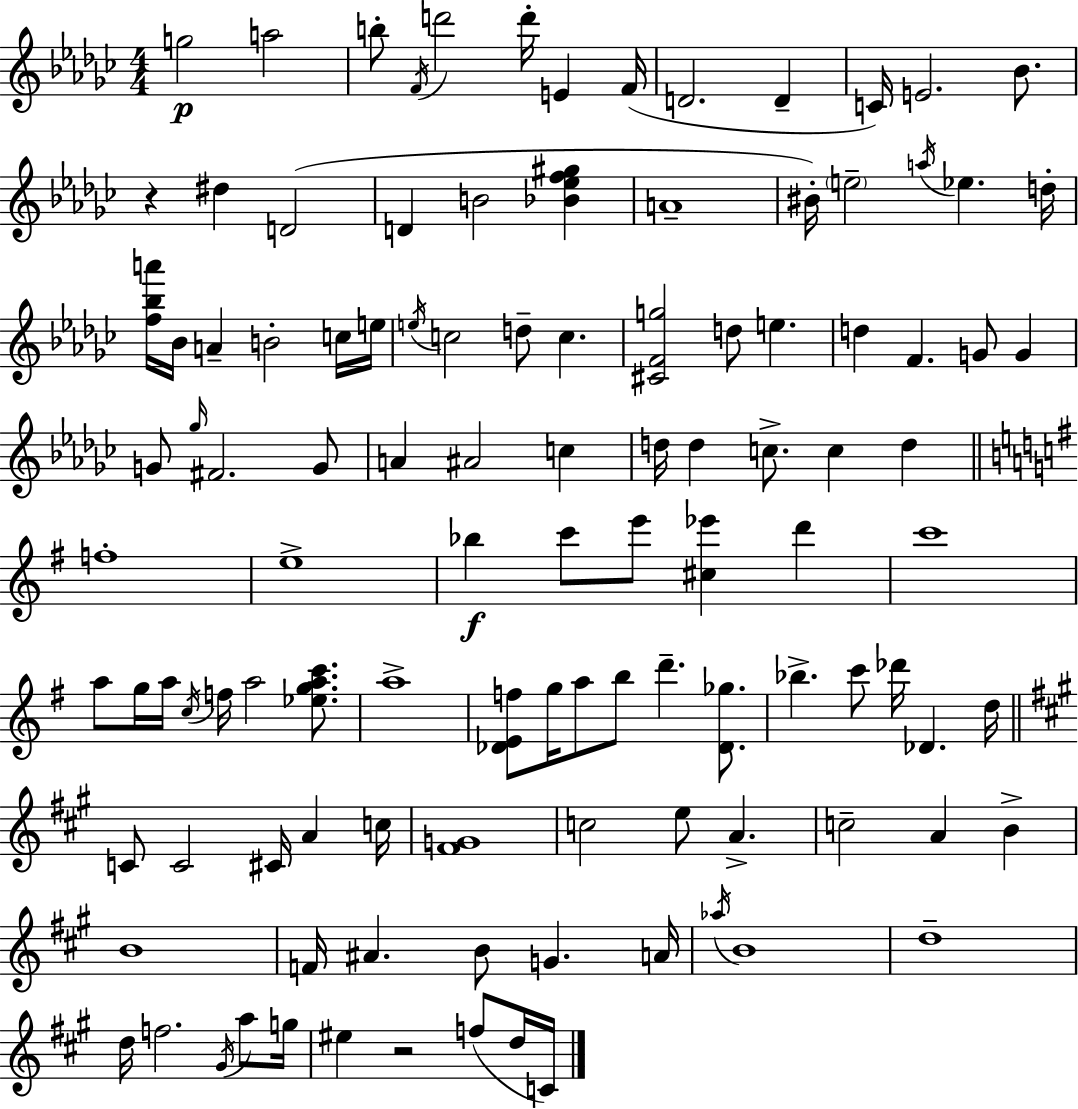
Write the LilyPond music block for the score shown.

{
  \clef treble
  \numericTimeSignature
  \time 4/4
  \key ees \minor
  g''2\p a''2 | b''8-. \acciaccatura { f'16 } d'''2 d'''16-. e'4 f'16( | d'2. d'4-- | c'16) e'2. bes'8. | \break r4 dis''4 d'2( | d'4 b'2 <bes' ees'' f'' gis''>4 | a'1-- | bis'16-.) \parenthesize e''2-- \acciaccatura { a''16 } ees''4. d''16-. | \break <f'' bes'' a'''>16 bes'16 a'4-- b'2-. c''16 e''16 | \acciaccatura { e''16 } c''2 d''8-- c''4. | <cis' f' g''>2 d''8 e''4. | d''4 f'4. g'8 g'4 | \break g'8 \grace { ges''16 } fis'2. g'8 | a'4 ais'2 c''4 | d''16 d''4 c''8.-> c''4 d''4 | \bar "||" \break \key g \major f''1-. | e''1-> | bes''4\f c'''8 e'''8 <cis'' ees'''>4 d'''4 | c'''1 | \break a''8 g''16 a''16 \acciaccatura { c''16 } f''16 a''2 <ees'' g'' a'' c'''>8. | a''1-> | <des' e' f''>8 g''16 a''8 b''8 d'''4.-- <des' ges''>8. | bes''4.-> c'''8 des'''16 des'4. d''16 | \break \bar "||" \break \key a \major c'8 c'2 cis'16 a'4 c''16 | <fis' g'>1 | c''2 e''8 a'4.-> | c''2-- a'4 b'4-> | \break b'1 | f'16 ais'4. b'8 g'4. a'16 | \acciaccatura { aes''16 } b'1 | d''1-- | \break d''16 f''2. \acciaccatura { gis'16 } a''8 g''16 | eis''4 r2 f''8( d''16 c'16) | \bar "|."
}